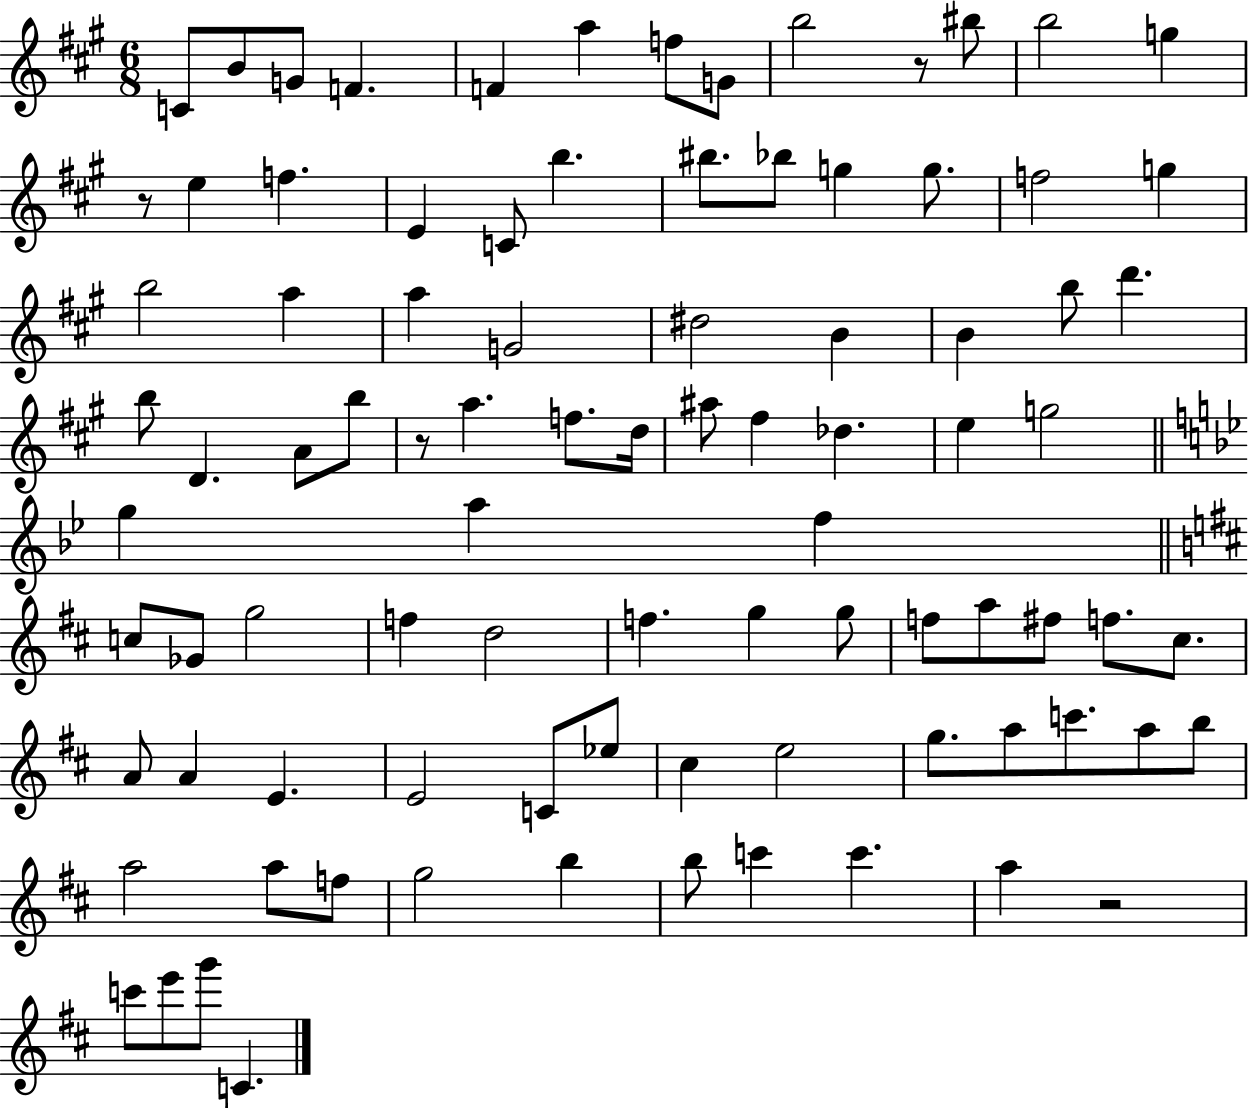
C4/e B4/e G4/e F4/q. F4/q A5/q F5/e G4/e B5/h R/e B#5/e B5/h G5/q R/e E5/q F5/q. E4/q C4/e B5/q. B#5/e. Bb5/e G5/q G5/e. F5/h G5/q B5/h A5/q A5/q G4/h D#5/h B4/q B4/q B5/e D6/q. B5/e D4/q. A4/e B5/e R/e A5/q. F5/e. D5/s A#5/e F#5/q Db5/q. E5/q G5/h G5/q A5/q F5/q C5/e Gb4/e G5/h F5/q D5/h F5/q. G5/q G5/e F5/e A5/e F#5/e F5/e. C#5/e. A4/e A4/q E4/q. E4/h C4/e Eb5/e C#5/q E5/h G5/e. A5/e C6/e. A5/e B5/e A5/h A5/e F5/e G5/h B5/q B5/e C6/q C6/q. A5/q R/h C6/e E6/e G6/e C4/q.